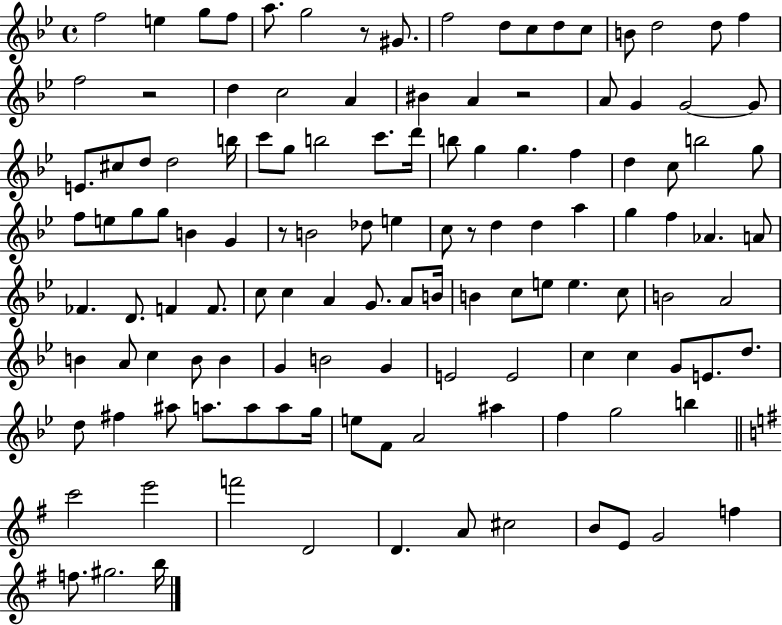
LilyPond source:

{
  \clef treble
  \time 4/4
  \defaultTimeSignature
  \key bes \major
  f''2 e''4 g''8 f''8 | a''8. g''2 r8 gis'8. | f''2 d''8 c''8 d''8 c''8 | b'8 d''2 d''8 f''4 | \break f''2 r2 | d''4 c''2 a'4 | bis'4 a'4 r2 | a'8 g'4 g'2~ g'8 | \break e'8. cis''8 d''8 d''2 b''16 | c'''8 g''8 b''2 c'''8. d'''16 | b''8 g''4 g''4. f''4 | d''4 c''8 b''2 g''8 | \break f''8 e''8 g''8 g''8 b'4 g'4 | r8 b'2 des''8 e''4 | c''8 r8 d''4 d''4 a''4 | g''4 f''4 aes'4. a'8 | \break fes'4. d'8. f'4 f'8. | c''8 c''4 a'4 g'8. a'8 b'16 | b'4 c''8 e''8 e''4. c''8 | b'2 a'2 | \break b'4 a'8 c''4 b'8 b'4 | g'4 b'2 g'4 | e'2 e'2 | c''4 c''4 g'8 e'8. d''8. | \break d''8 fis''4 ais''8 a''8. a''8 a''8 g''16 | e''8 f'8 a'2 ais''4 | f''4 g''2 b''4 | \bar "||" \break \key e \minor c'''2 e'''2 | f'''2 d'2 | d'4. a'8 cis''2 | b'8 e'8 g'2 f''4 | \break f''8. gis''2. b''16 | \bar "|."
}